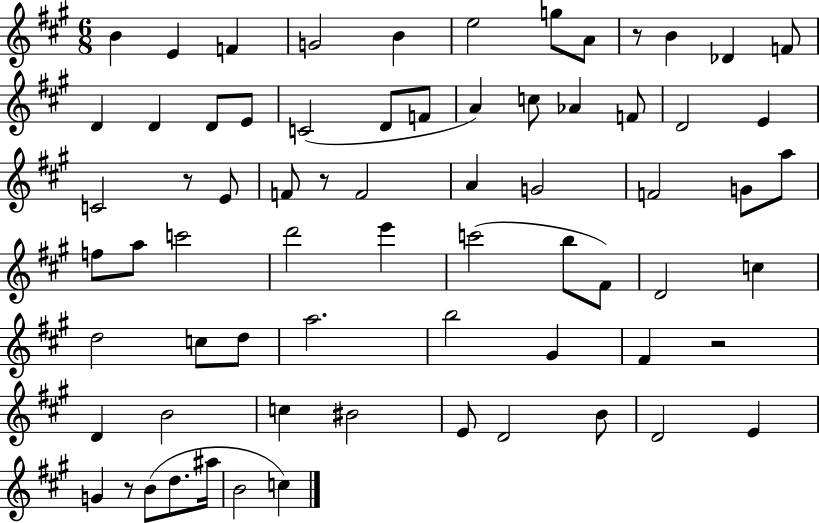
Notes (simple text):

B4/q E4/q F4/q G4/h B4/q E5/h G5/e A4/e R/e B4/q Db4/q F4/e D4/q D4/q D4/e E4/e C4/h D4/e F4/e A4/q C5/e Ab4/q F4/e D4/h E4/q C4/h R/e E4/e F4/e R/e F4/h A4/q G4/h F4/h G4/e A5/e F5/e A5/e C6/h D6/h E6/q C6/h B5/e F#4/e D4/h C5/q D5/h C5/e D5/e A5/h. B5/h G#4/q F#4/q R/h D4/q B4/h C5/q B#4/h E4/e D4/h B4/e D4/h E4/q G4/q R/e B4/e D5/e. A#5/s B4/h C5/q